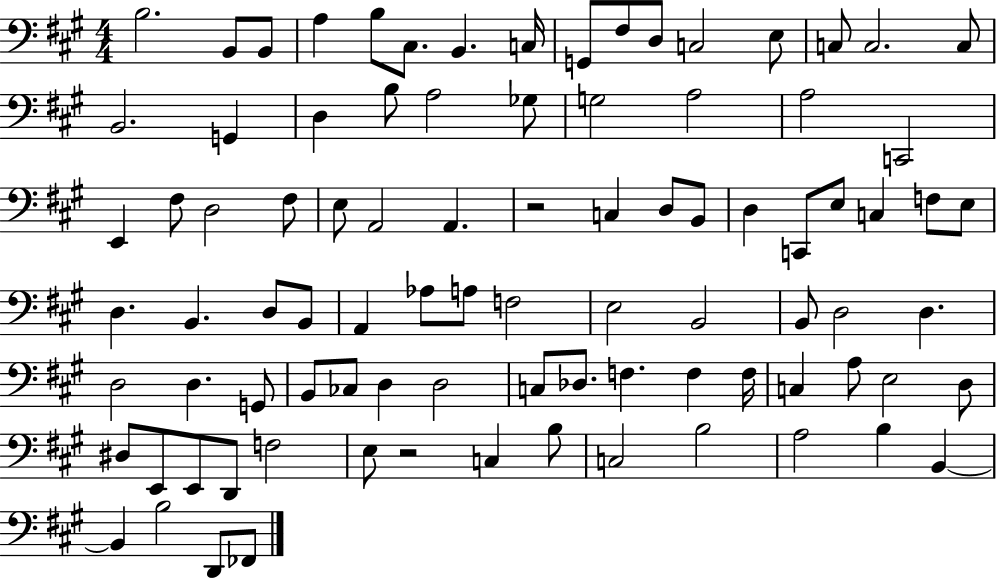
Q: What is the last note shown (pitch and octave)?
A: Fb2